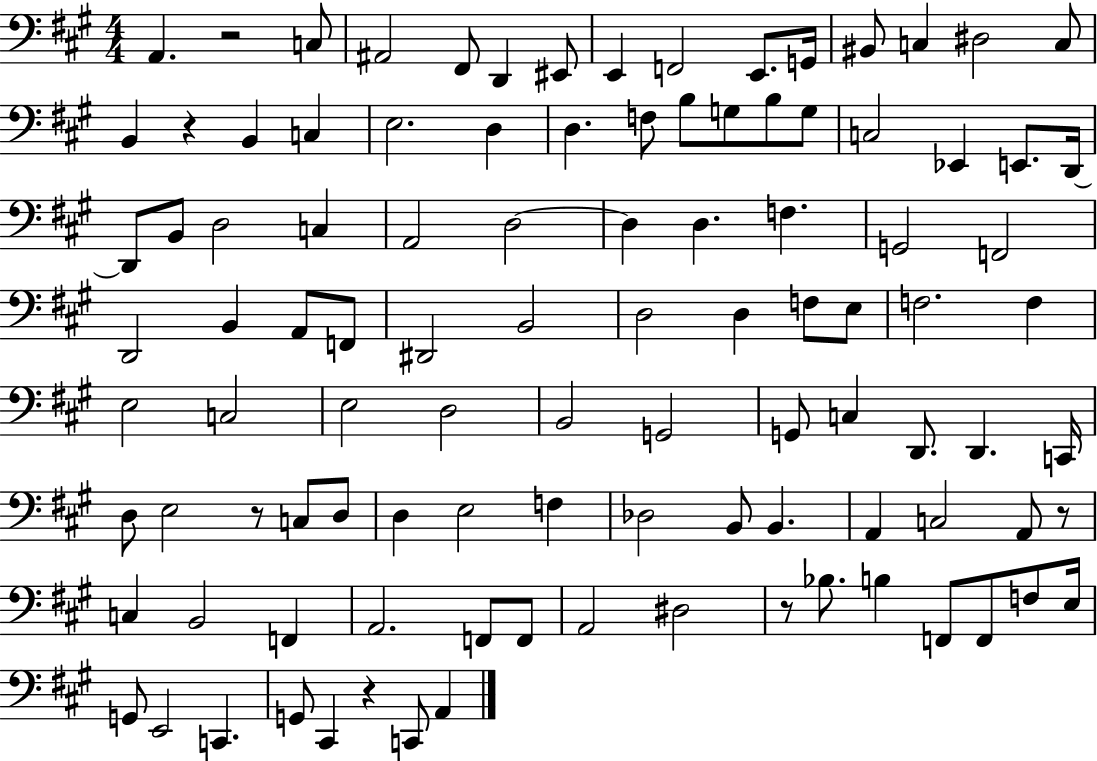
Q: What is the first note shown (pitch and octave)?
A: A2